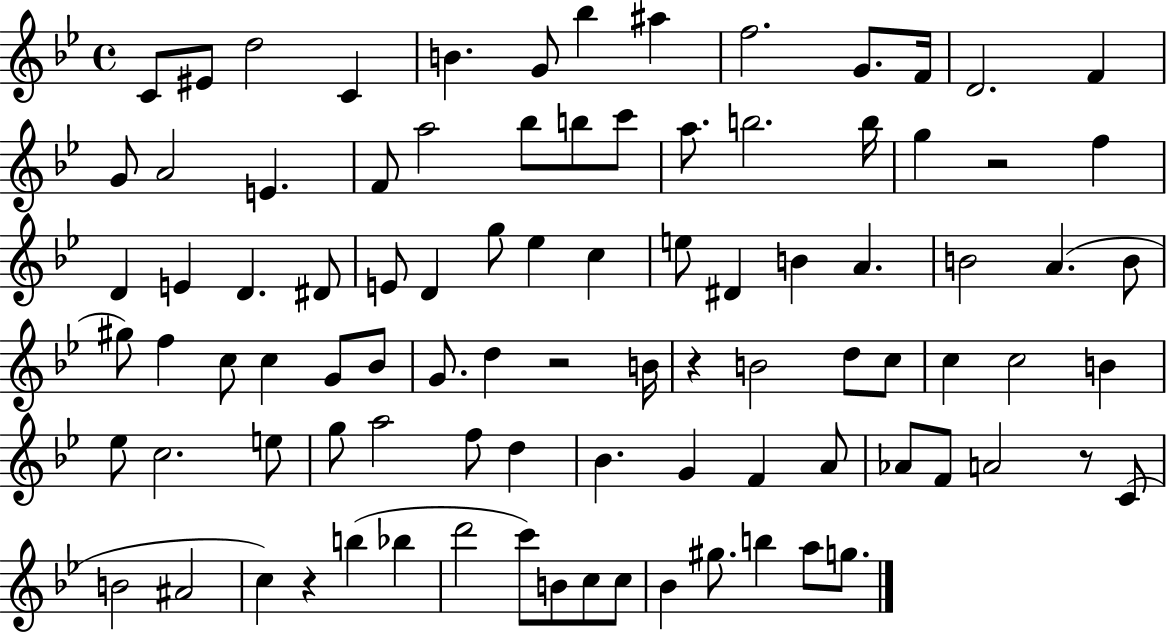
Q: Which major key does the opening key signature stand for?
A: Bb major